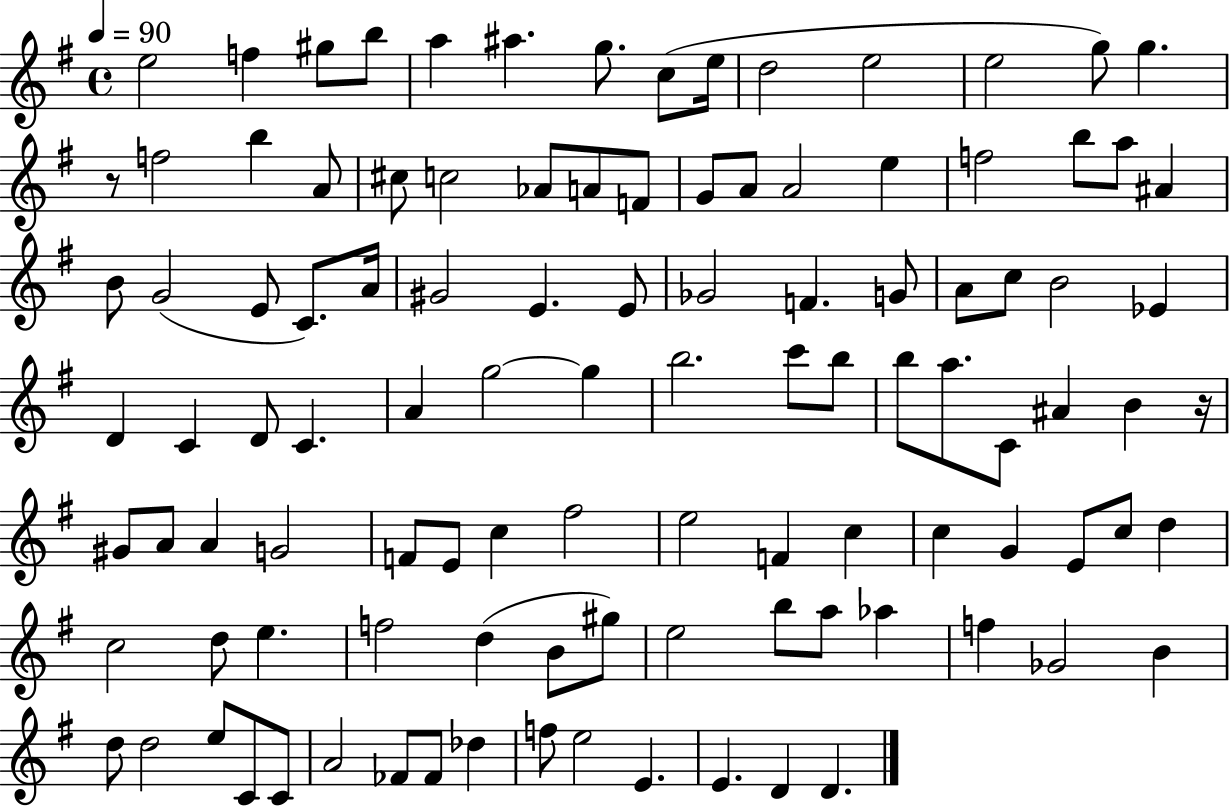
{
  \clef treble
  \time 4/4
  \defaultTimeSignature
  \key g \major
  \tempo 4 = 90
  e''2 f''4 gis''8 b''8 | a''4 ais''4. g''8. c''8( e''16 | d''2 e''2 | e''2 g''8) g''4. | \break r8 f''2 b''4 a'8 | cis''8 c''2 aes'8 a'8 f'8 | g'8 a'8 a'2 e''4 | f''2 b''8 a''8 ais'4 | \break b'8 g'2( e'8 c'8.) a'16 | gis'2 e'4. e'8 | ges'2 f'4. g'8 | a'8 c''8 b'2 ees'4 | \break d'4 c'4 d'8 c'4. | a'4 g''2~ g''4 | b''2. c'''8 b''8 | b''8 a''8. c'8 ais'4 b'4 r16 | \break gis'8 a'8 a'4 g'2 | f'8 e'8 c''4 fis''2 | e''2 f'4 c''4 | c''4 g'4 e'8 c''8 d''4 | \break c''2 d''8 e''4. | f''2 d''4( b'8 gis''8) | e''2 b''8 a''8 aes''4 | f''4 ges'2 b'4 | \break d''8 d''2 e''8 c'8 c'8 | a'2 fes'8 fes'8 des''4 | f''8 e''2 e'4. | e'4. d'4 d'4. | \break \bar "|."
}